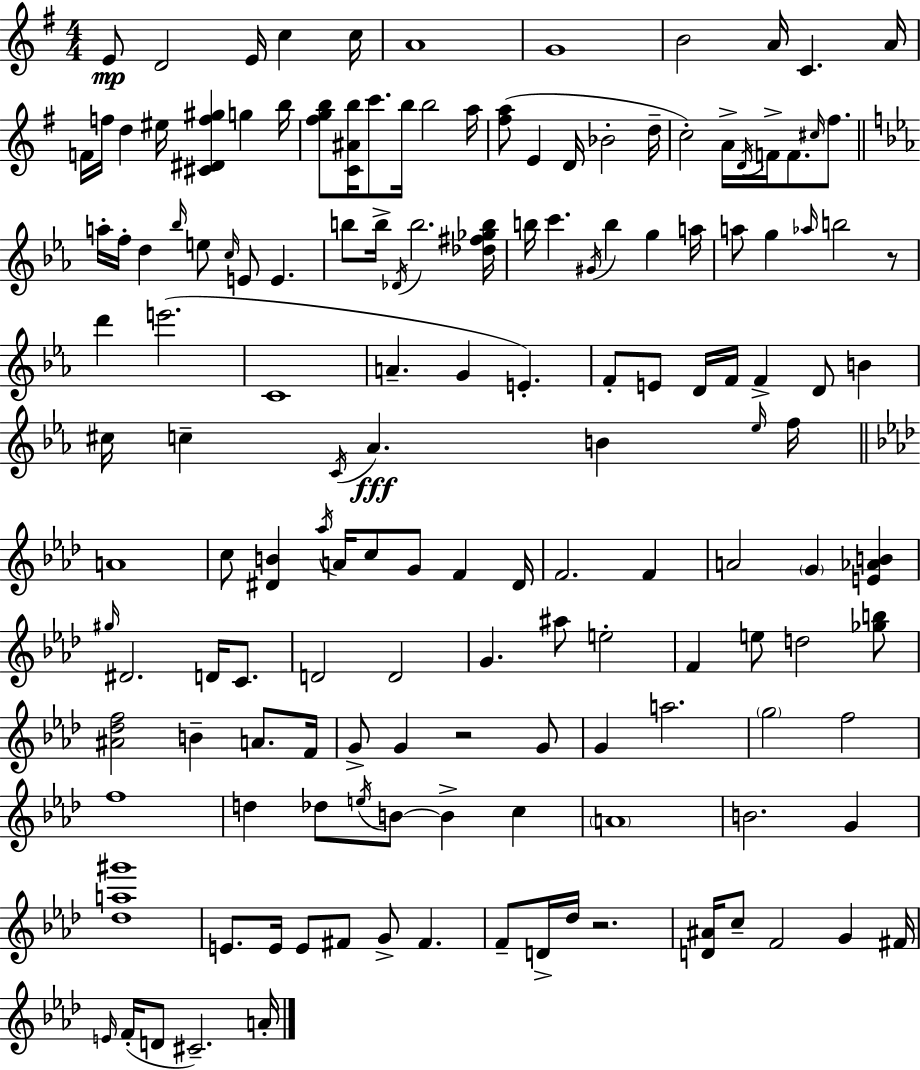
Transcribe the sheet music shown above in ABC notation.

X:1
T:
M:4/4
L:1/8
K:Em
!mp!E D4 E/2 c2 c/2 | A8 | G8 | B4 A/2 C3 A/2 |
=F/2 =f/2 d2 ^e/2 [^C^D=f^g]2 =g2 b/2 | [fgb] [C^Ab]/2 c'3/2 b/2 b4 =a/2 | ([fa] E2 D/2 ._B4 !tenuto!d/2 | .c4) !accent!A/2 {/D/2} !accent!=F/2 =F3/2 {^c/2} ^f3/2 ||
K:Eb
.=a/2 .f/2 d2 {b/2} =e {c/2} =E =E3 | =b !accent!=b/2 {/_D/2} =b6 [_d^f_g=b]/2 | =b/2 c'3 {/^G/2} =b2 =g2 =a/2 | =a g2 {_a/2} =b4 z |
d'2 (=e'6 | C8 | !tenuto!=A3 G2 .=E3) | .F =E D/2 F/2 !accent!F2 D =B2 |
^c/2 !tenuto!=c2 {/=C/2} !fff!A3 =B2 {e/2} f/2 ||
K:Ab
=A8 | c [^D=B]2 {/a/2} =A/2 c G F2 ^D/2 | F6 F2 | =A4 G2 [=E_A=B]2 |
{^g/2} ^D6 =D/2 C3/2 | =D4 =D4 | G3 ^a .=e4 | F2 =e =d4 [_g=b] |
[^Adf]4 !tenuto!=B2 =A3/2 F/2 | !accent!G G2 z4 G | G2 =a6 | g4 f4 |
f8 | =d2 _d {/=e/2} =B- !accent!=B2 c2 | =A8 | =B6 G2 |
[d=a^g']8 | =E3/2 =E/2 =E ^F !accent!G ^F3 | !tenuto!F !accent!=D/2 _d/2 z6 | [=D^A]/2 !tenuto!c F4 G2 ^F/2 |
{=E/2} (.F/2 =D !tenuto!^C6) .=A/2 |]